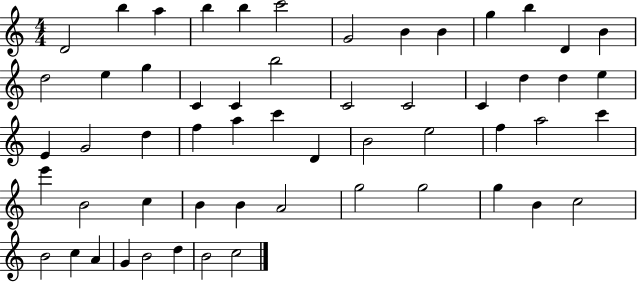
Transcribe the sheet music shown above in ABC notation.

X:1
T:
M:4/4
L:1/8
K:C
D4 b2 a2 | b2 b2 c'4 | G4 B2 B2 | g2 b2 D2 B2 |
d4 e2 g2 | C2 C2 b4 | C4 C4 | C2 d2 d2 e2 |
E2 G4 d2 | f2 a2 c'2 D2 | B4 e4 | f2 a4 c'2 |
e'2 B4 c2 | B2 B2 A4 | g4 g4 | g2 B2 c4 |
B4 c2 A2 | G2 B4 d2 | B4 c4 |]